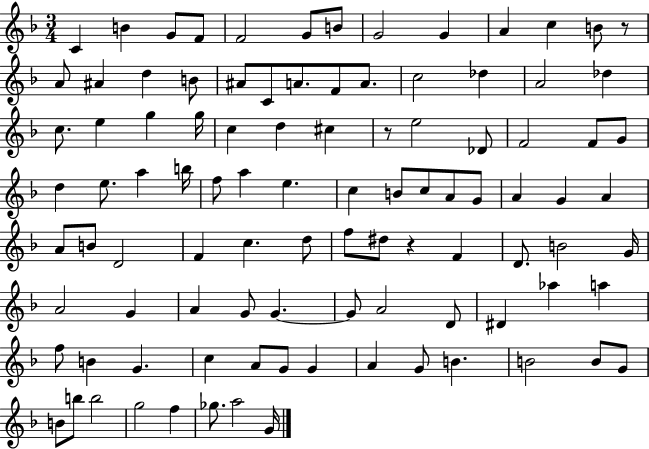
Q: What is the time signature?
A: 3/4